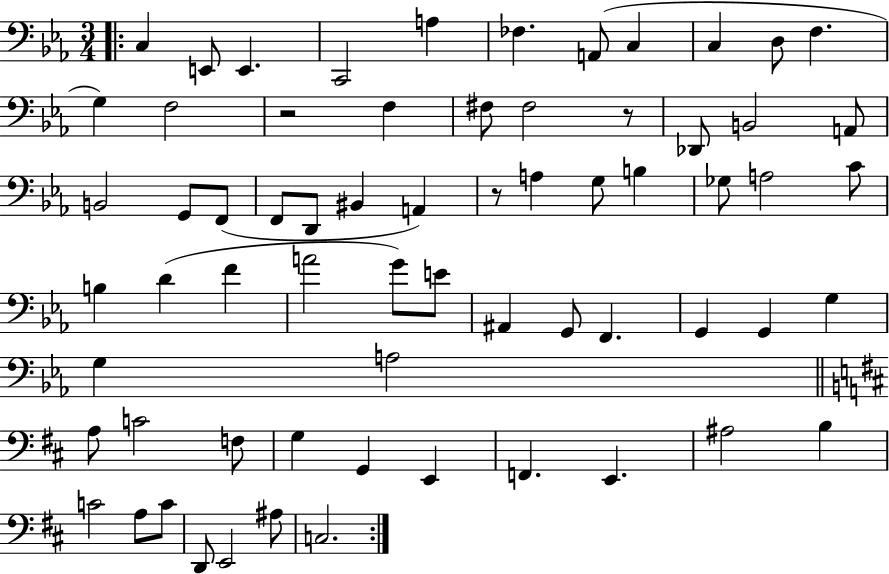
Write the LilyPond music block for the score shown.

{
  \clef bass
  \numericTimeSignature
  \time 3/4
  \key ees \major
  \repeat volta 2 { \bar ".|:" c4 e,8 e,4. | c,2 a4 | fes4. a,8( c4 | c4 d8 f4. | \break g4) f2 | r2 f4 | fis8 fis2 r8 | des,8 b,2 a,8 | \break b,2 g,8 f,8( | f,8 d,8 bis,4 a,4) | r8 a4 g8 b4 | ges8 a2 c'8 | \break b4 d'4( f'4 | a'2 g'8) e'8 | ais,4 g,8 f,4. | g,4 g,4 g4 | \break g4 a2 | \bar "||" \break \key b \minor a8 c'2 f8 | g4 g,4 e,4 | f,4. e,4. | ais2 b4 | \break c'2 a8 c'8 | d,8 e,2 ais8 | c2. | }
}